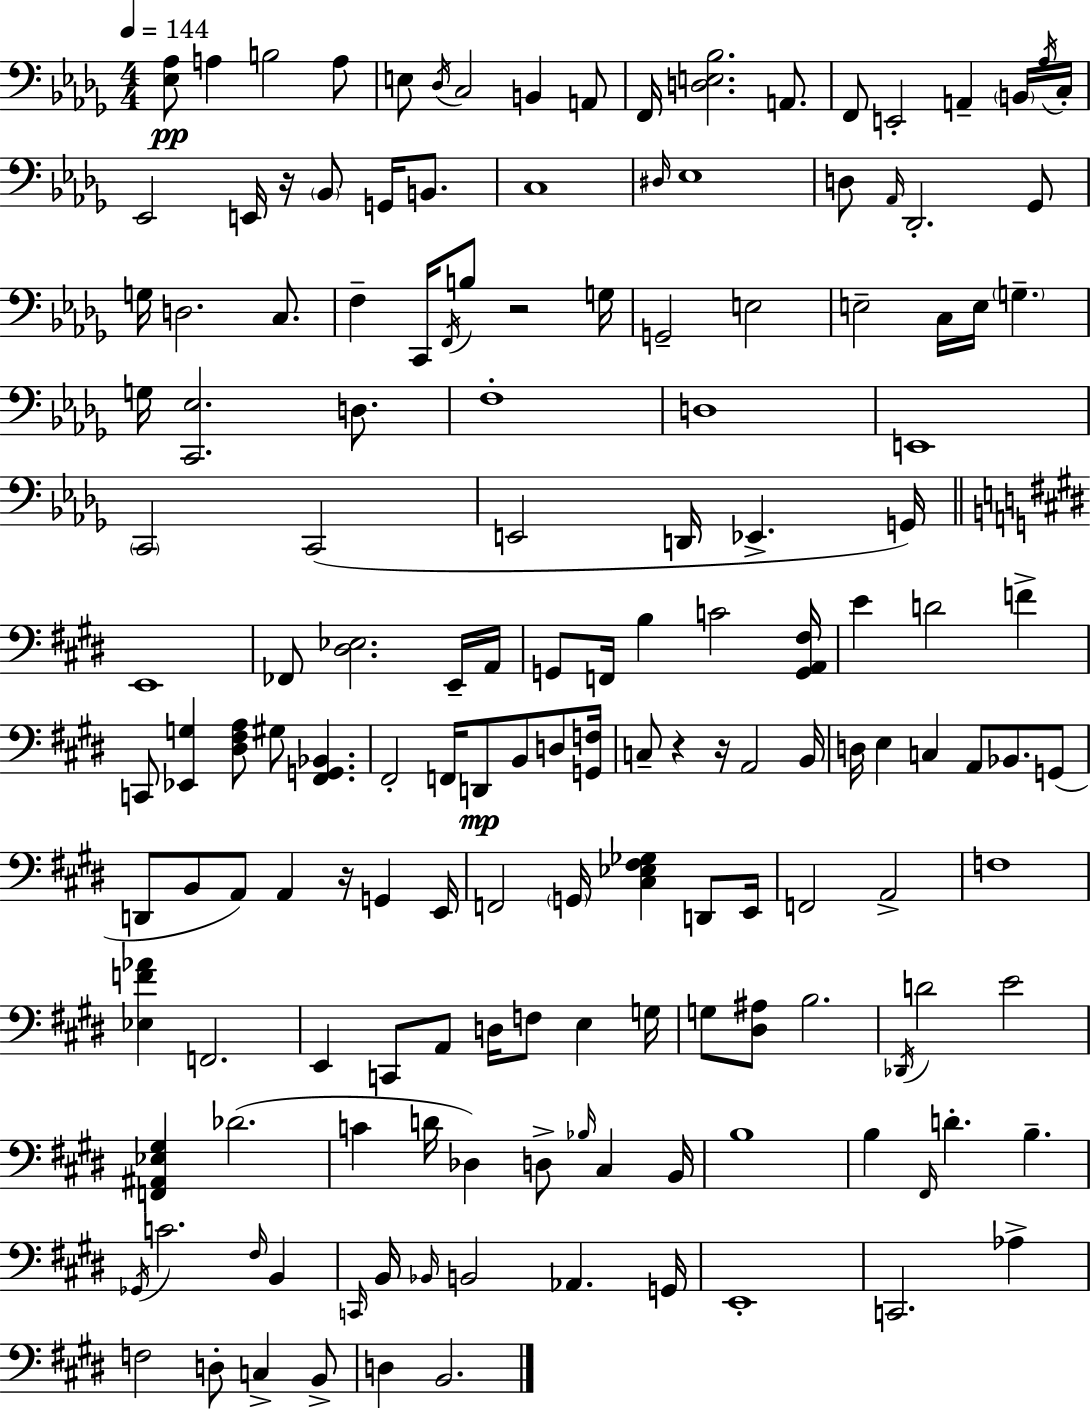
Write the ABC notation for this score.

X:1
T:
M:4/4
L:1/8
Q:1/4=144
K:Bbm clef=bass
!pp![E,A,] =A,2 =B,4 =A, | =E, {/D,/2} C,4 =B,,2 =A,, | F,,/2 [=D,=E,B,]6 =A,,3/2 | F,, .=E,,4 !tenuto!=A,,2 =B,,/2 {/_A,/2} .C,/2 |
E,,4 =E,,/2 z/2 B,, =G,,/2 =B,,3/2 | C,8 | {^D,/2} E,8 | =D, {A,,/2} ._D,,6 G,, |
=G,/2 =D,6 C,3/2 | !tenuto!F,2 C,,/2 {/F,,/2} =B, z4 =G,/2 | !tenuto!=G,,4 =E,4 | !tenuto!=E,4 C,/2 =E,/2 !tenuto!=G,3 |
=G,/2 [C,,E,]6 =D,3/2 | .F,8 | =D,8 | =E,,8 |
C,,4 (C,,4 | =E,,4 =D,,/2 !accent!_E,,3 =G,,/2) ||
K:E clef=bass
E,,8 | _F,, [D,_E,]6 !tenuto!=E,,/2 A,,/2 | =G,, =F,,/2 B,2 =C4 [=G,,A,,^F,]/2 | E2 =D4 !accent!=F2 |
=C,, [_E,,=G,]2 [D,F,A,] ^G, [F,,=G,,_B,,]3 | .F,,4 =F,,/2 !mp!=D,, B,, =D, [=G,,=F,]/2 | !tenuto!=C, z2 z/2 A,,4 B,,/2 | =D,/2 E,2 =C,2 A,, _B,,3/2 (=G,, |
=D,, B,, A,,) A,,2 z/2 =G,,2 E,,/2 | =F,,4 =G,,/2 [C,_E,^F,_G,]2 =D,, =E,,/2 | =F,,4 !accent!A,,4 | =F,8 |
[_E,=F_A]2 =F,,6 | E,,2 =C,, A,, =D,/2 =F, E,2 =G,/2 | =G, [D,^A,] B,6 | {/_D,,/2} =D4 E4 |
[=F,,^A,,_E,G,]2 (_D6 | =C2 =D/2 _D,2) !accent!=D, {_B,/2} ^C,2 =B,,/2 | B,8 | B,2 {F,,/2} .=D3 !tenuto!B,3 |
{/_G,,/2} =C6 {F,/2} B,,2 | {=C,,/2} B,,/2 {_B,,/2} =B,,4 _A,,3 =G,,/2 | .E,,8 | =C,,6 !accent!_A,2 |
=F,4 .=D, !accent!=C,2 !accent!B,, | =D,2 B,,6 |]